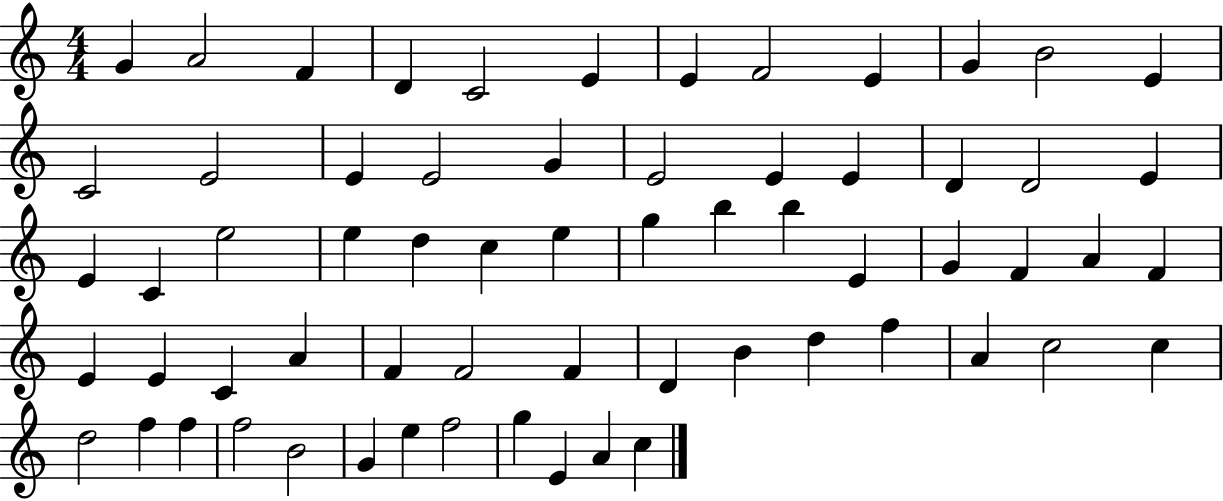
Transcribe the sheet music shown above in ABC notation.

X:1
T:
M:4/4
L:1/8
K:C
G2 A4 F2 | D2 C4 E2 | E2 F4 E2 | G2 B4 E2 |
C4 E4 | E2 E4 G2 | E4 E2 E2 | D2 D4 E2 |
E2 C2 e4 | e2 d2 c2 e2 | g2 b2 b2 E2 | G2 F2 A2 F2 |
E2 E2 C2 A2 | F2 F4 F2 | D2 B2 d2 f2 | A2 c4 c2 |
d4 f2 f2 | f4 B4 | G2 e2 f4 | g2 E2 A2 c2 |]